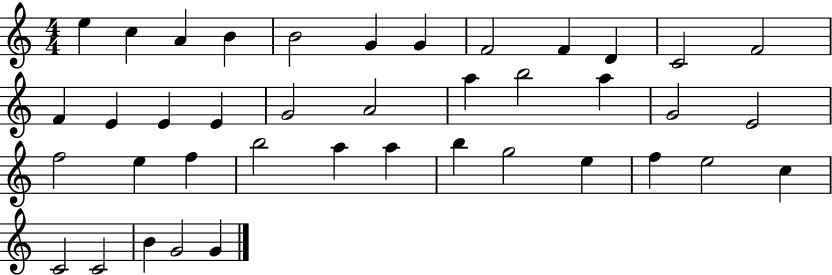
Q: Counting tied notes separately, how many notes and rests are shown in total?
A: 40